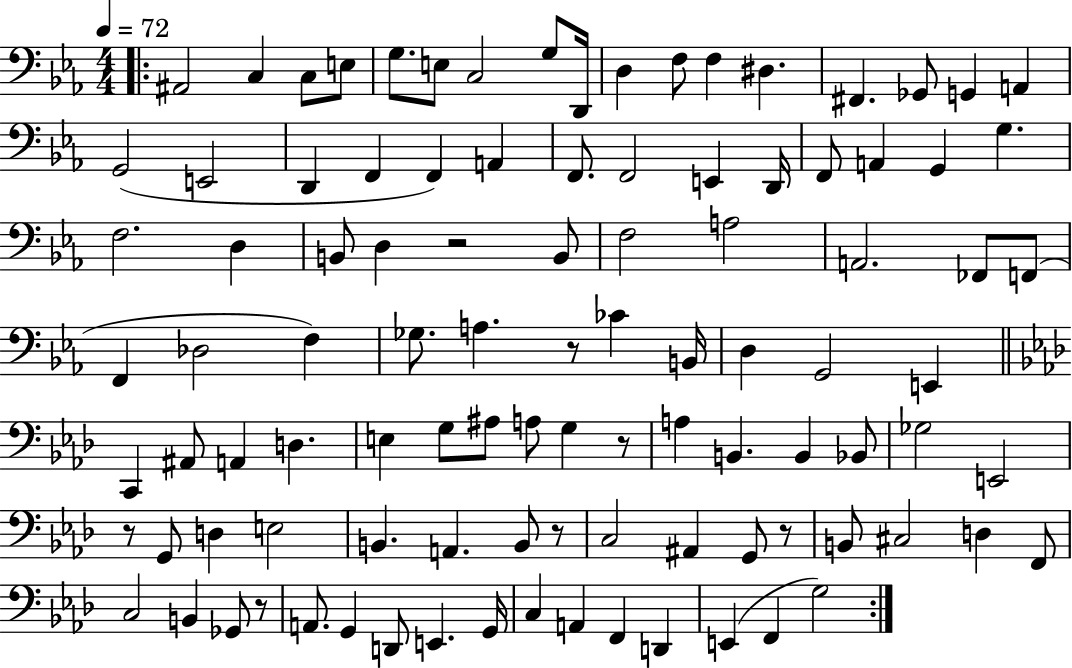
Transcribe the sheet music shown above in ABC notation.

X:1
T:
M:4/4
L:1/8
Q:1/4=72
K:Eb clef=bass
|: ^A,,4 C,2 C, =E, | G,3/2 =E, C,4 G, D,,/2 | D,2 F, F,2 ^D,3 | ^F,,3 _G,, =G,,2 =A,,2 |
(G,,4 =E,,4 | D,,2 F,,2 F,,2) =A,,2 | F,,3/2 F,,4 =E,,2 D,,/2 | F,, =A,,2 G,,2 G,3 |
F,6 D,2 | =B,, D,2 z4 =B,, | F,4 =A,4 | =A,,6 _F,, (=F,, |
F,,2 _D,4 F,2) | _G,3/2 =A,3 z _C2 =B,,/2 | D,2 G,,4 =E,,2 ||
K:Ab clef=bass
C,,2 ^A,, =A,,2 =D,3 | =E,2 G, ^A, =A, G,2 z | =A,2 =B,,3 =B,,2 _B,, | _G,4 =E,,4 |
z G,, =D,2 =E,4 | =B,,3 =A,,3 =B,, z | C,4 ^A,,2 G,, z | =B,, ^C,4 =D,2 F,, |
C,4 =B,,2 _G,, z | =A,,3/2 G,,2 =D,, =E,,3 G,,/2 | C,2 =A,,2 F,,2 =D,,2 | (=E,,2 F,,2 G,4) :|